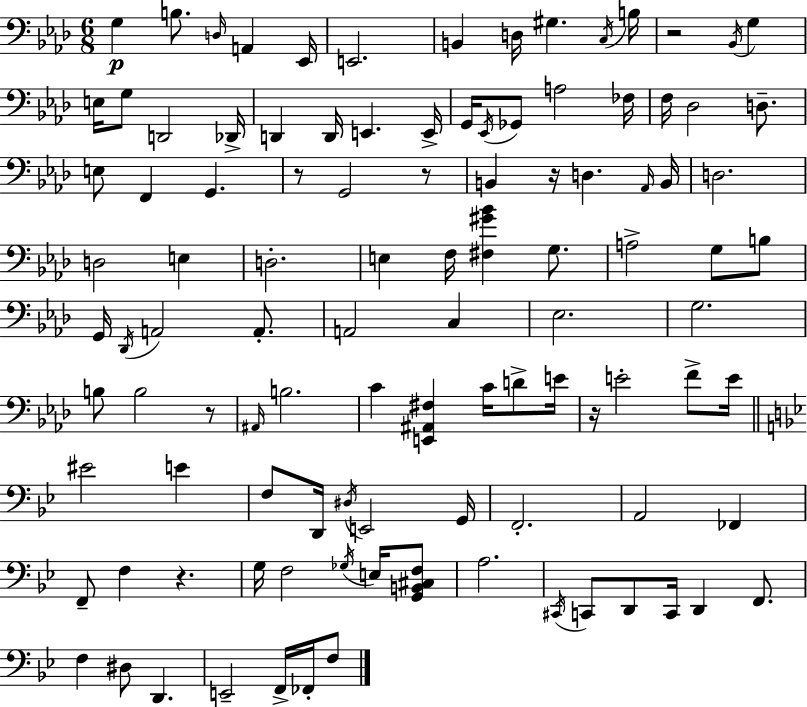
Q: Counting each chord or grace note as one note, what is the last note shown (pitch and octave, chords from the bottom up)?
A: F3